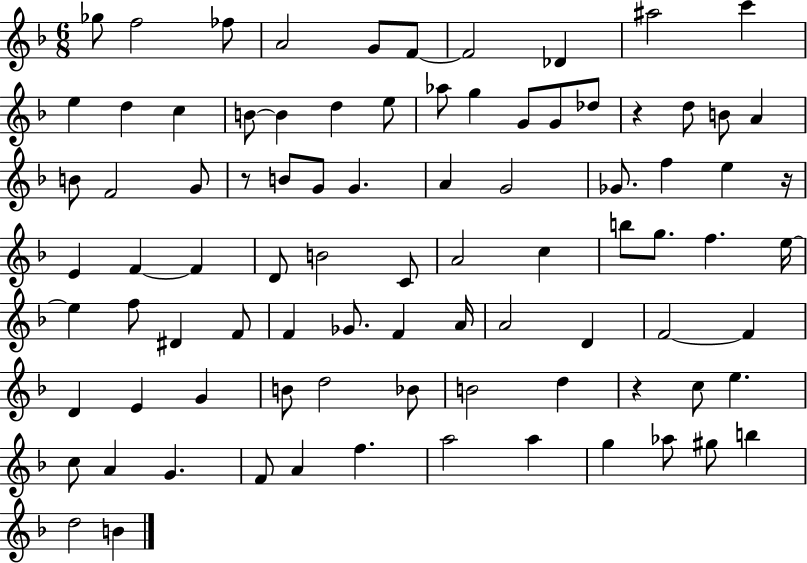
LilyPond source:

{
  \clef treble
  \numericTimeSignature
  \time 6/8
  \key f \major
  ges''8 f''2 fes''8 | a'2 g'8 f'8~ | f'2 des'4 | ais''2 c'''4 | \break e''4 d''4 c''4 | b'8~ b'4 d''4 e''8 | aes''8 g''4 g'8 g'8 des''8 | r4 d''8 b'8 a'4 | \break b'8 f'2 g'8 | r8 b'8 g'8 g'4. | a'4 g'2 | ges'8. f''4 e''4 r16 | \break e'4 f'4~ f'4 | d'8 b'2 c'8 | a'2 c''4 | b''8 g''8. f''4. e''16~ | \break e''4 f''8 dis'4 f'8 | f'4 ges'8. f'4 a'16 | a'2 d'4 | f'2~ f'4 | \break d'4 e'4 g'4 | b'8 d''2 bes'8 | b'2 d''4 | r4 c''8 e''4. | \break c''8 a'4 g'4. | f'8 a'4 f''4. | a''2 a''4 | g''4 aes''8 gis''8 b''4 | \break d''2 b'4 | \bar "|."
}